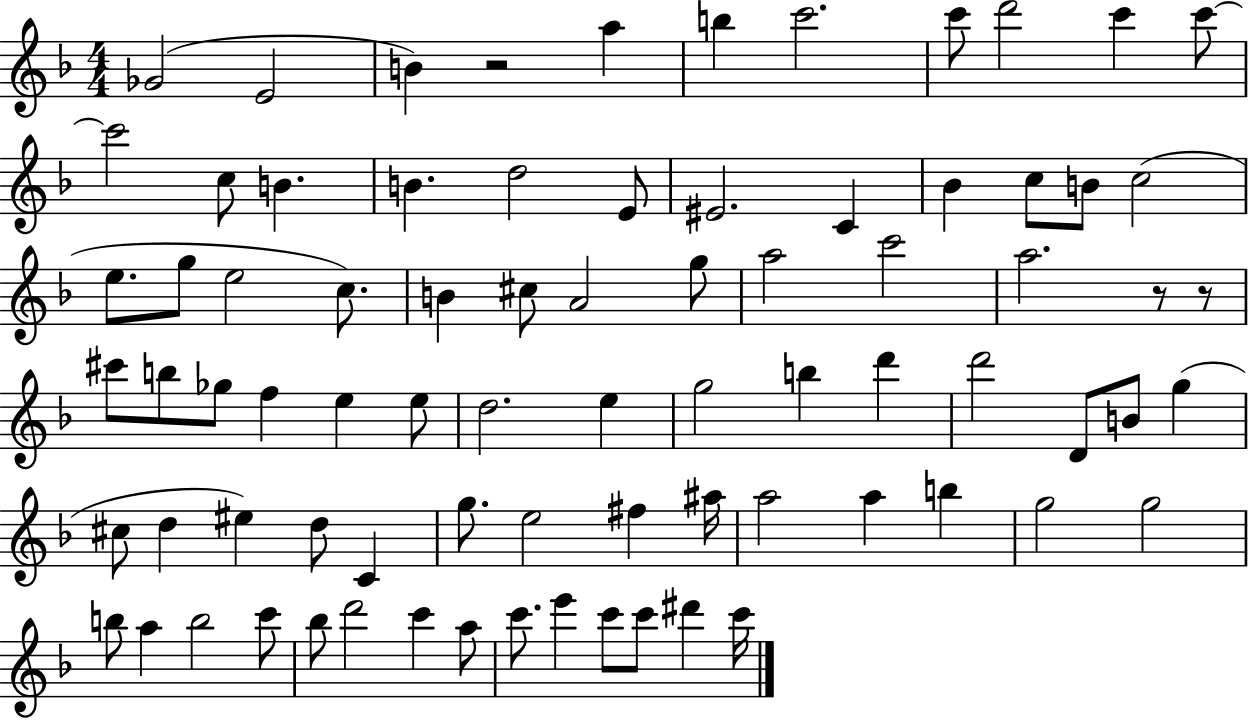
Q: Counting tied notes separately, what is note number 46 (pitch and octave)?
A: D4